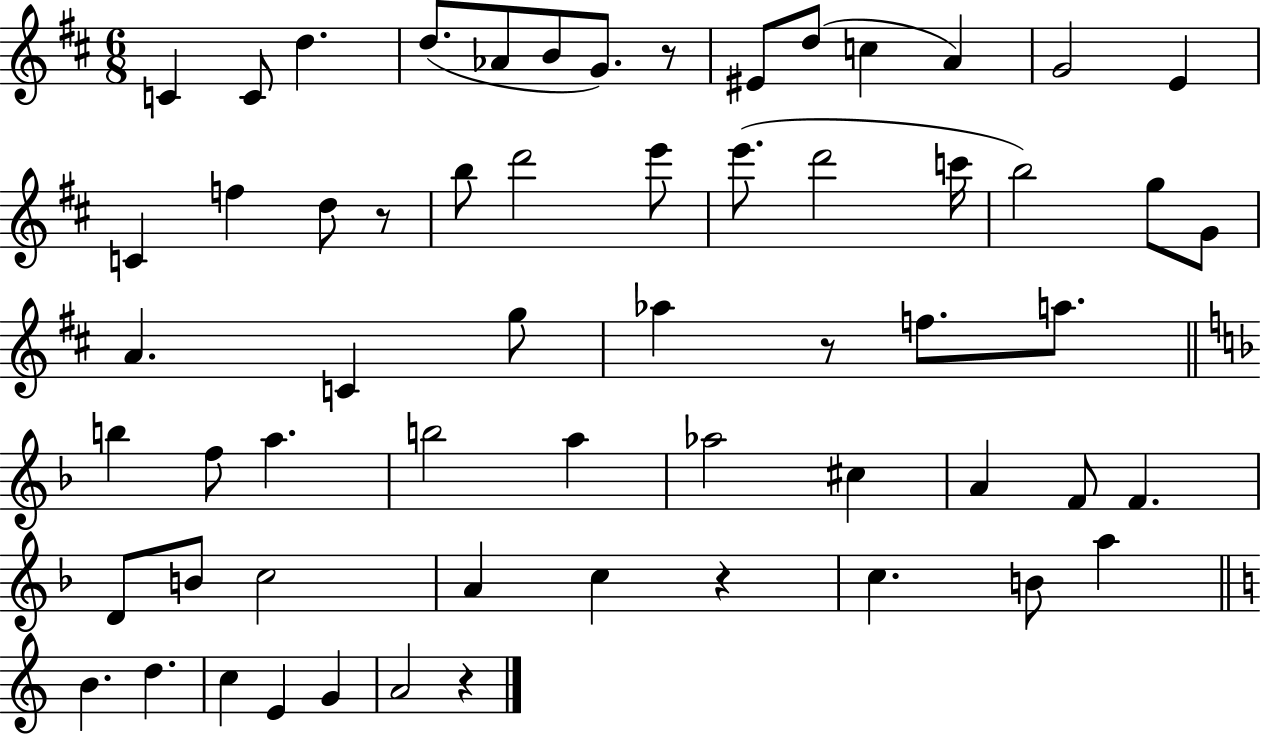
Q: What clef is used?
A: treble